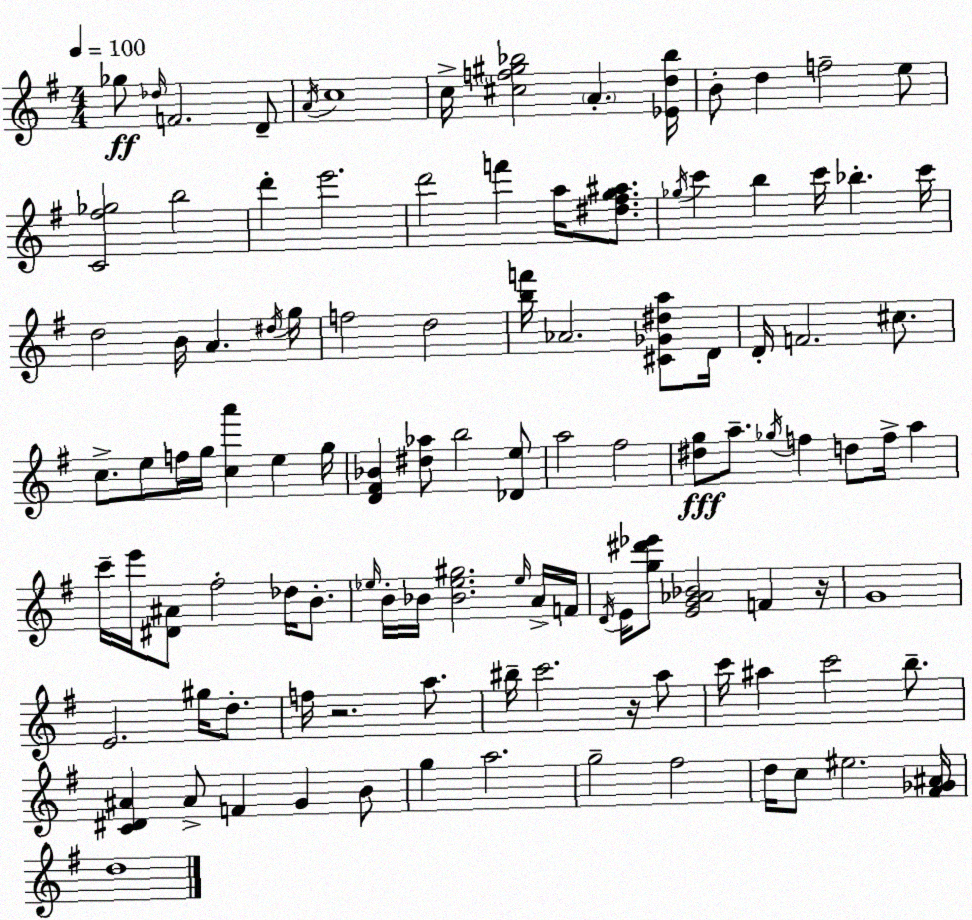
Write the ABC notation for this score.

X:1
T:
M:4/4
L:1/8
Q:1/4=100
K:Em
!ff!_g {_d/2} =F6 !tenuto!=D | {/A/2} c8 | !accent!c/2 [^c=f^g_b]4 .A3 [_Ed_b]/2 | .B d2 !tenuto!=f4 e |
[Cf_g]4 b4 | .d'2 e'6 | d'4 =f'2 a/2 [^d^fg^a]3/2 | {/_g/2} c'2 b2 c'/2 ._b3 c'/2 |
d4 B/2 A3 {/^d/2} g/2 | =f4 d4 | [b=f']/2 _A6 [^C_G^d=a] =D/2 | .D/2 =F6 ^c3/2 |
!accent!c3/2 e =f/2 g/2 [ca']2 e2 g/2 | [DF_B]2 [^d_a] =b4 [_De] | a4 f4 | !fff![^dg] !tenuto!a3/2 {/_g/2} =f2 =d !accent!=f/2 a2 |
!tenuto!c'/2 e'/2 [^D^A] .f4 _d/2 .B3/2 | {_e/2} .B/2 _B/2 [_B_e^g]6 {_e/2} !accent!A/2 =F/2 | {/D/2} E/2 [g^d'_e'] [=EG_A_B]4 =F2 z/2 | G8 |
E6 ^g/2 .d3/2 | =f/2 z6 a3/2 | !tenuto!^b/2 c'6 z/2 a | c'/2 ^a2 c'4 !tenuto!b3/2 |
[C^D^A]2 !accent!^A =F2 G2 B | g2 a6 | !tenuto!g4 f4 | d/2 c ^e6 [F_G^A]/2 |
d8 |]